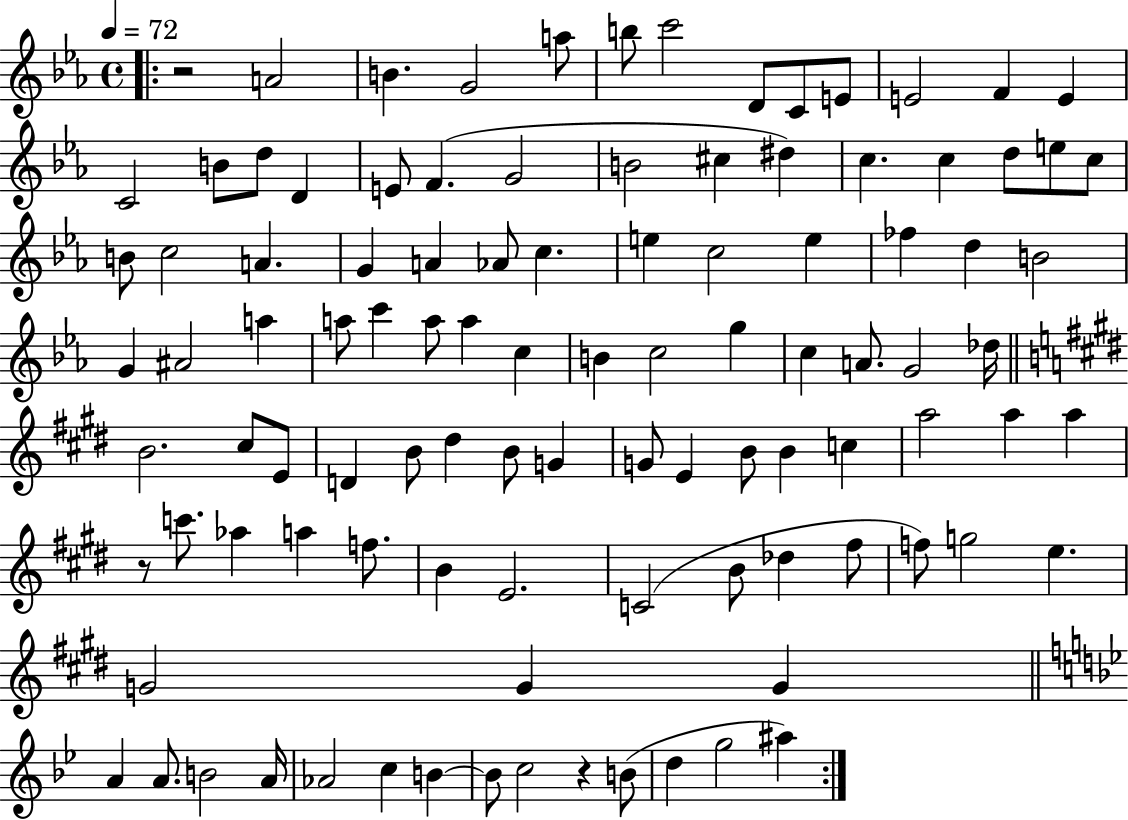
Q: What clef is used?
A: treble